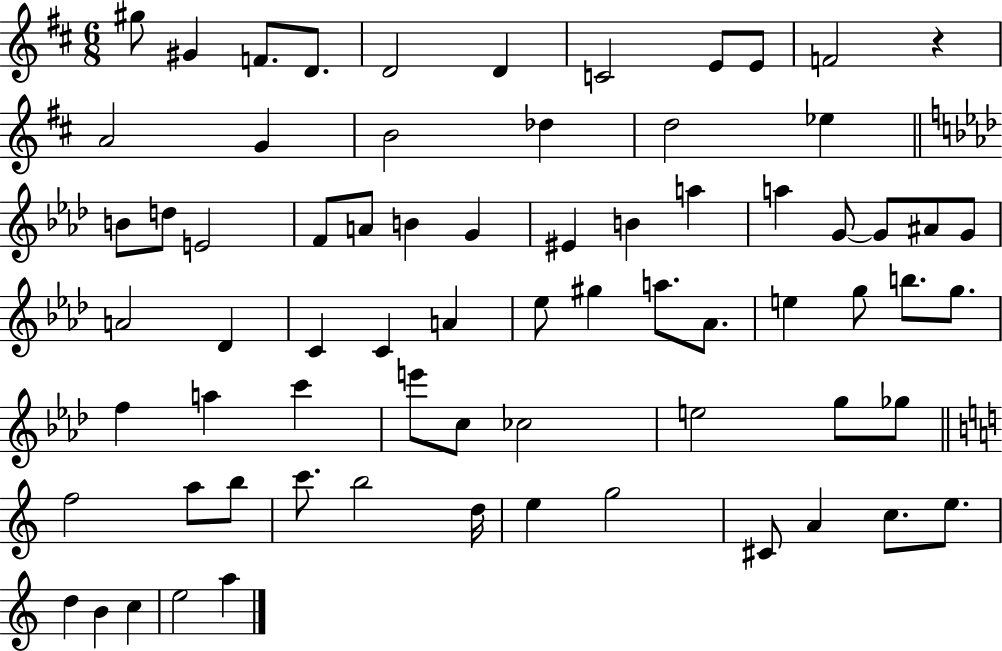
G#5/e G#4/q F4/e. D4/e. D4/h D4/q C4/h E4/e E4/e F4/h R/q A4/h G4/q B4/h Db5/q D5/h Eb5/q B4/e D5/e E4/h F4/e A4/e B4/q G4/q E#4/q B4/q A5/q A5/q G4/e G4/e A#4/e G4/e A4/h Db4/q C4/q C4/q A4/q Eb5/e G#5/q A5/e. Ab4/e. E5/q G5/e B5/e. G5/e. F5/q A5/q C6/q E6/e C5/e Cb5/h E5/h G5/e Gb5/e F5/h A5/e B5/e C6/e. B5/h D5/s E5/q G5/h C#4/e A4/q C5/e. E5/e. D5/q B4/q C5/q E5/h A5/q